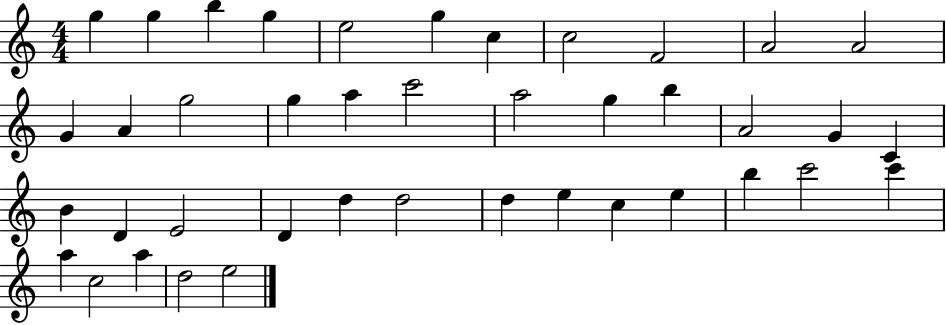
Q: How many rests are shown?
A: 0